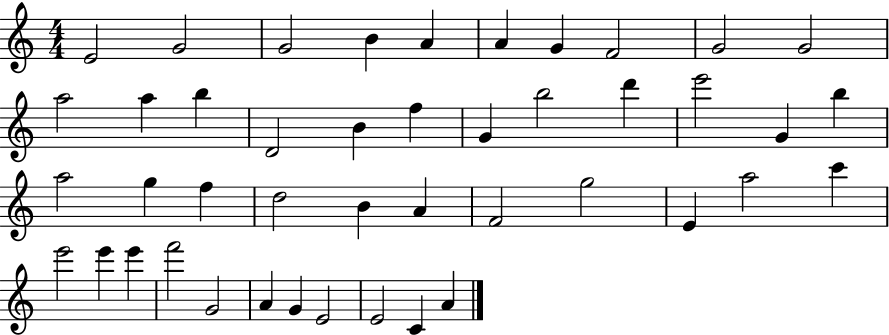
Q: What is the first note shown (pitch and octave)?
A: E4